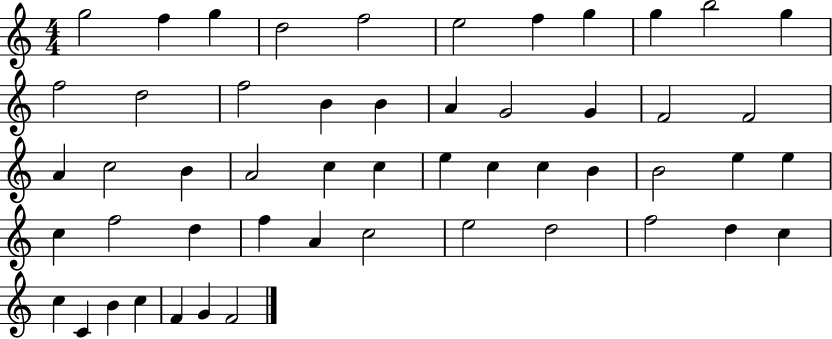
{
  \clef treble
  \numericTimeSignature
  \time 4/4
  \key c \major
  g''2 f''4 g''4 | d''2 f''2 | e''2 f''4 g''4 | g''4 b''2 g''4 | \break f''2 d''2 | f''2 b'4 b'4 | a'4 g'2 g'4 | f'2 f'2 | \break a'4 c''2 b'4 | a'2 c''4 c''4 | e''4 c''4 c''4 b'4 | b'2 e''4 e''4 | \break c''4 f''2 d''4 | f''4 a'4 c''2 | e''2 d''2 | f''2 d''4 c''4 | \break c''4 c'4 b'4 c''4 | f'4 g'4 f'2 | \bar "|."
}